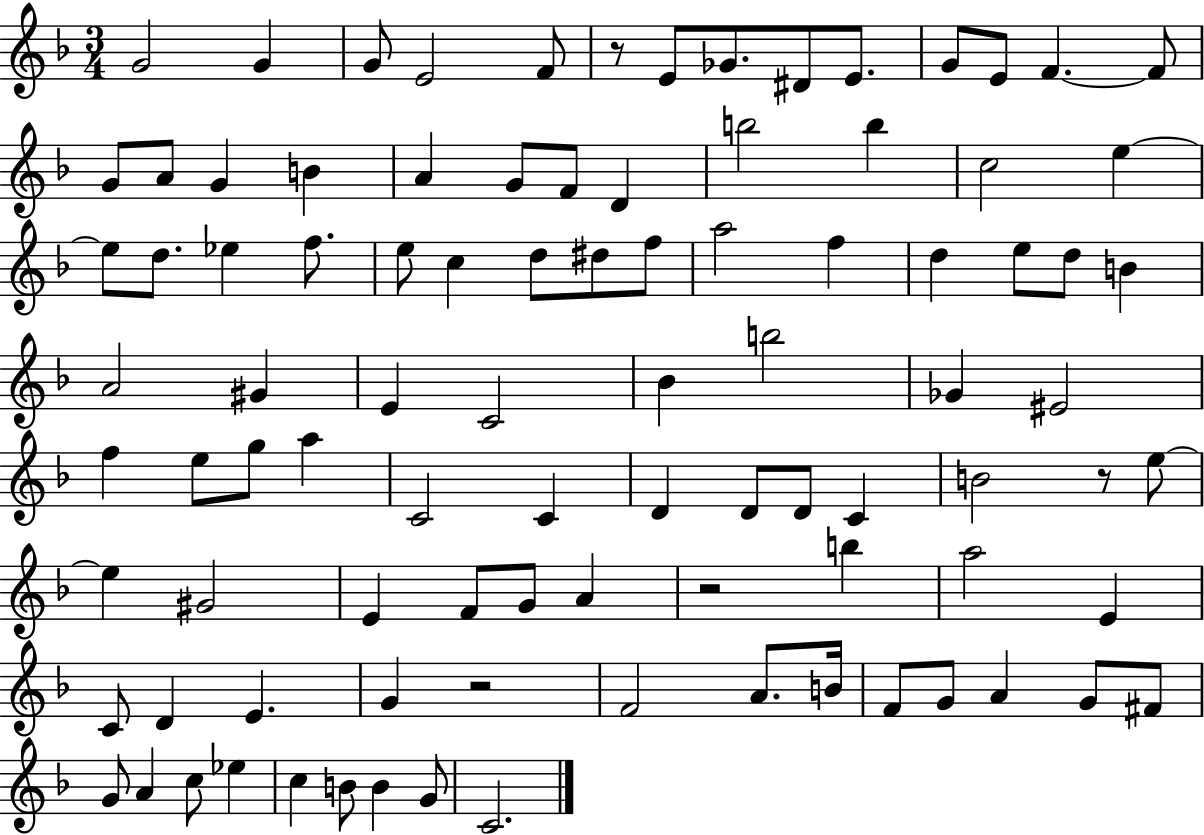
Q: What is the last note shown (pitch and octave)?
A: C4